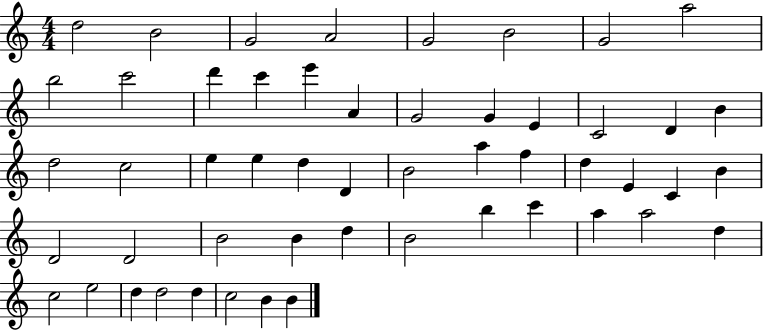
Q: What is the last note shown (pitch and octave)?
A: B4